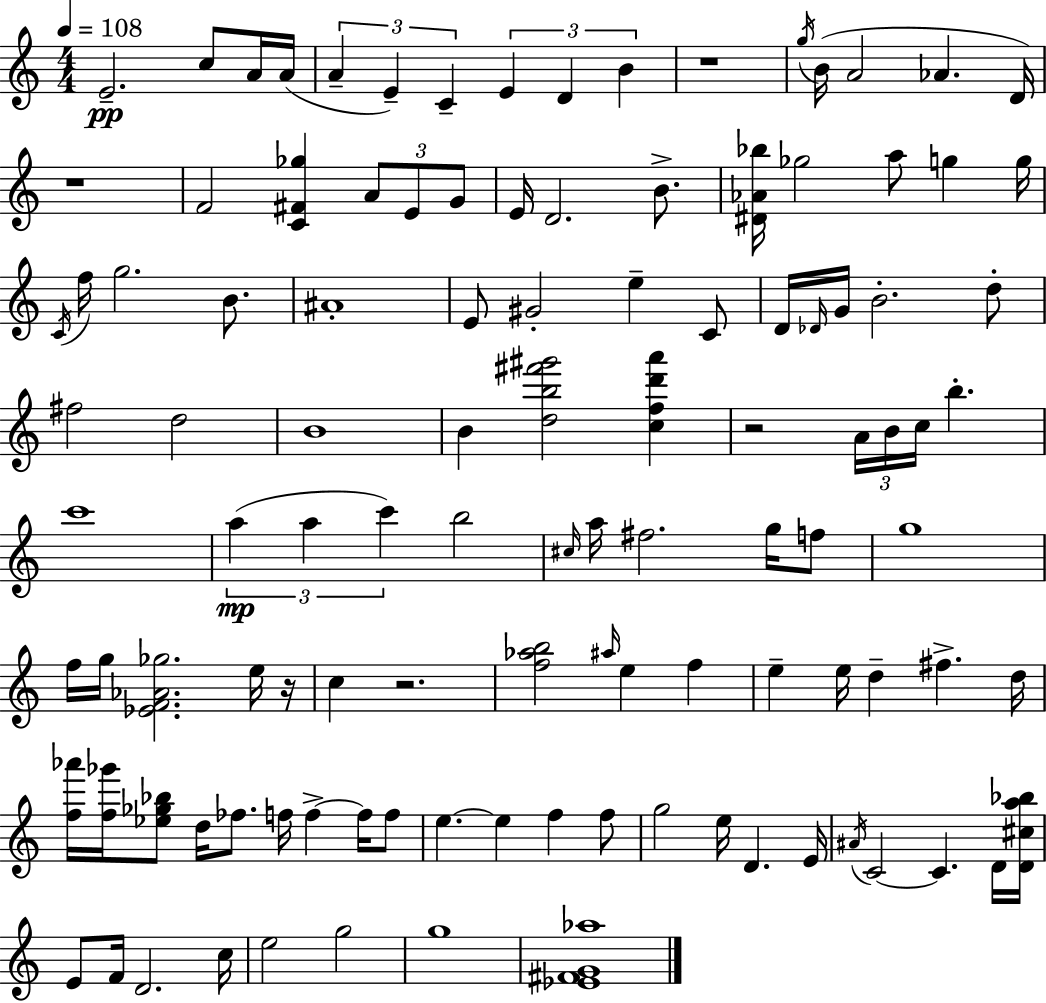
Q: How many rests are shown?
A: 5